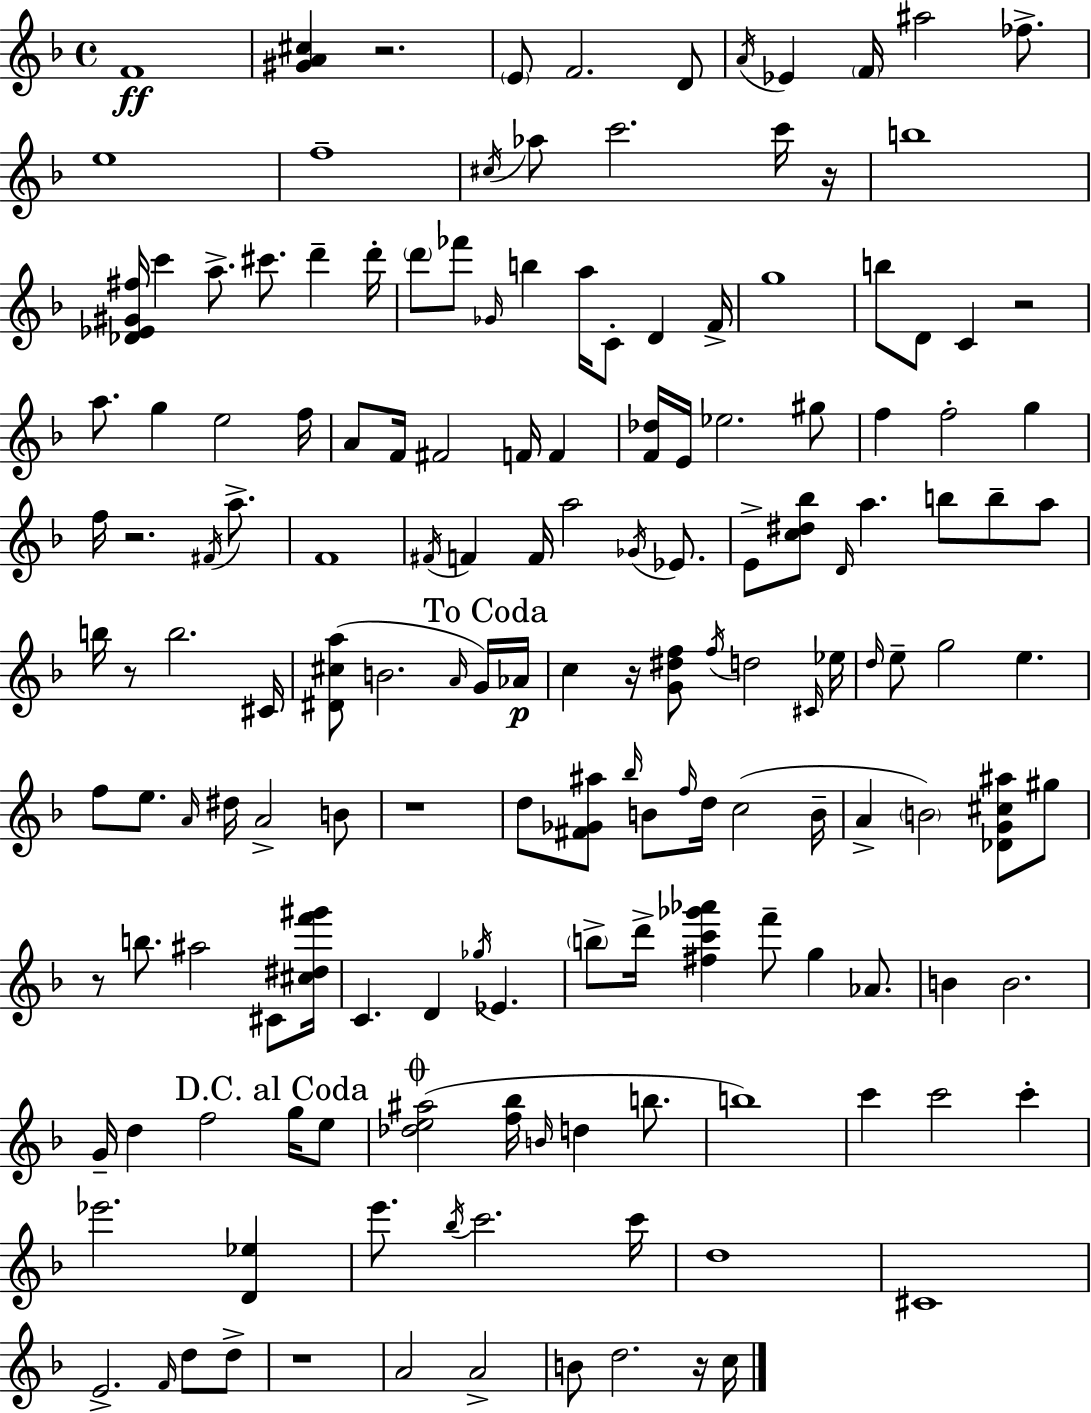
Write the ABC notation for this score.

X:1
T:
M:C
L:1/8
K:F
!ff!F8 | [^GA^c]2 z6 | E F6 D | {/A/2} _E2 F/2 ^a4 !accent!_f3/2 |
e8 | !tenuto!f8 | {/^c/2} _a =c'6 =c'/2 z/2 | =b8 |
[_D_E^G^f]/2 c'2 !accent!a3/2 ^c'3/2 !tenuto!=d'2 .=d'/2 | d' _f' {_G/2} =b2 a/2 .C D2 !accent!=F/2 | g8 | =b D C2 z4 |
a3/2 g2 e4 f/2 | A F/2 ^F4 =F/2 =F2 | [F_d]/2 E/2 _e6 ^g | f2 .f4 g2 |
f/2 z6 {/^F/2} !accent!a3/2 | F8 | {/^F/2} =F2 =F/2 a4 {/_G/2} _E3/2 | !accent!E [c^db] {=D/2} a3 =b !tenuto!=b a |
=b/2 z =b6 ^C/2 | ([^D^ca] =B6 {A/2} G/2) !p!_A/2 "^To Coda"| c2 z/2 [G^df] {/f/2} =d4 {^C/2} _e/2 | {d/2} !tenuto!e g4 e3 |
f e3/2 {A/2} ^d/2 !accent!A4 =B | z8 | d [^F_G^a] {b/2} =B {=f/2} d/2 (c4 !tenuto!=B/2 | !accent!A2 =B4) [_DG^c^a] ^g |
z =b3/2 ^a4 ^C [^c^df'^g']/2 | C3 D2 {/_g/2} _E3 | !accent!=b !accent!d'/2 [^fc'_g'_a']2 !tenuto!=f' =g2 _A3/2 | =B2 =B6 |
!tenuto!G/2 d2 f4 g/2 e "^D.C. al Coda"| (!coda![_de^a]4 [fb]/2 {=B/2} =d2 =b3/2 | =b8) | c'2 c'4 .c'2 |
_e'6 [D_e]2 | e'3/2 {/b/2} c'6 c'/2 | d8 | ^C8 |
!accent!E6 {F/2} d !accent!d | z8 | A4 !accent!A4 | =B d6 z/2 c/2 |]